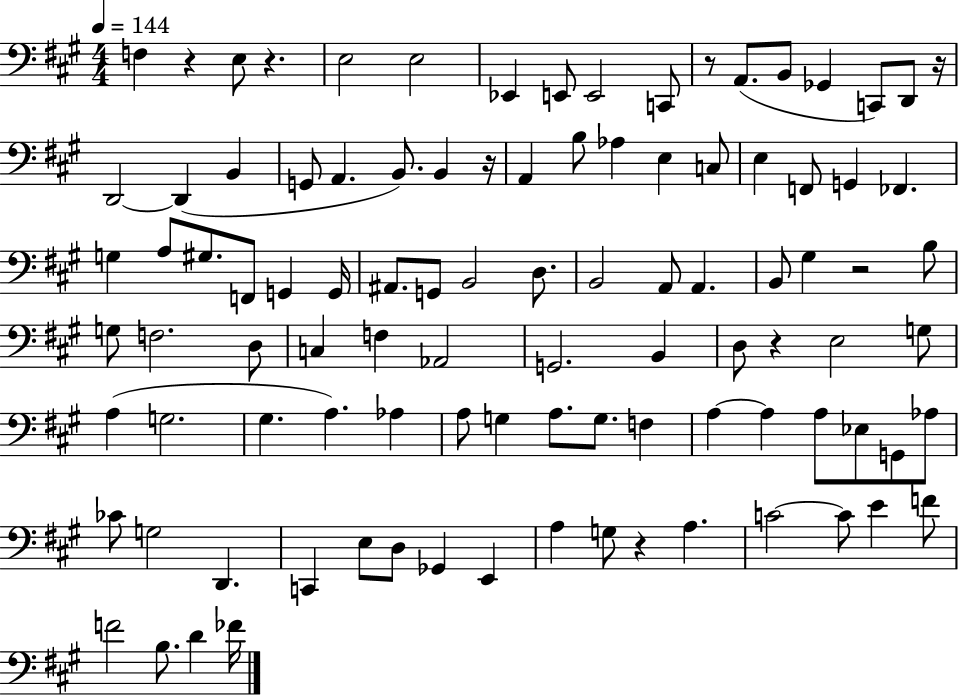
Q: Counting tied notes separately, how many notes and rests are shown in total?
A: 99